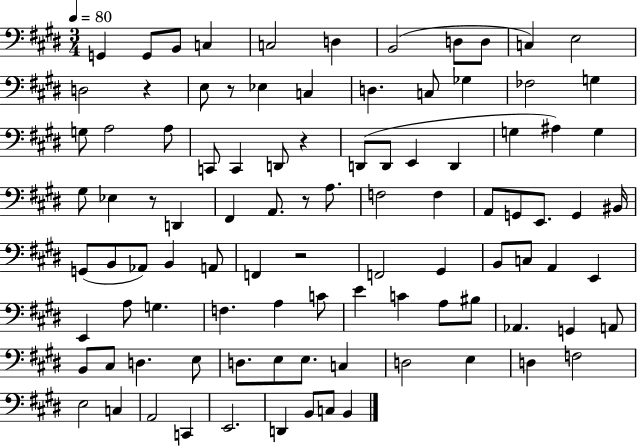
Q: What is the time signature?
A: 3/4